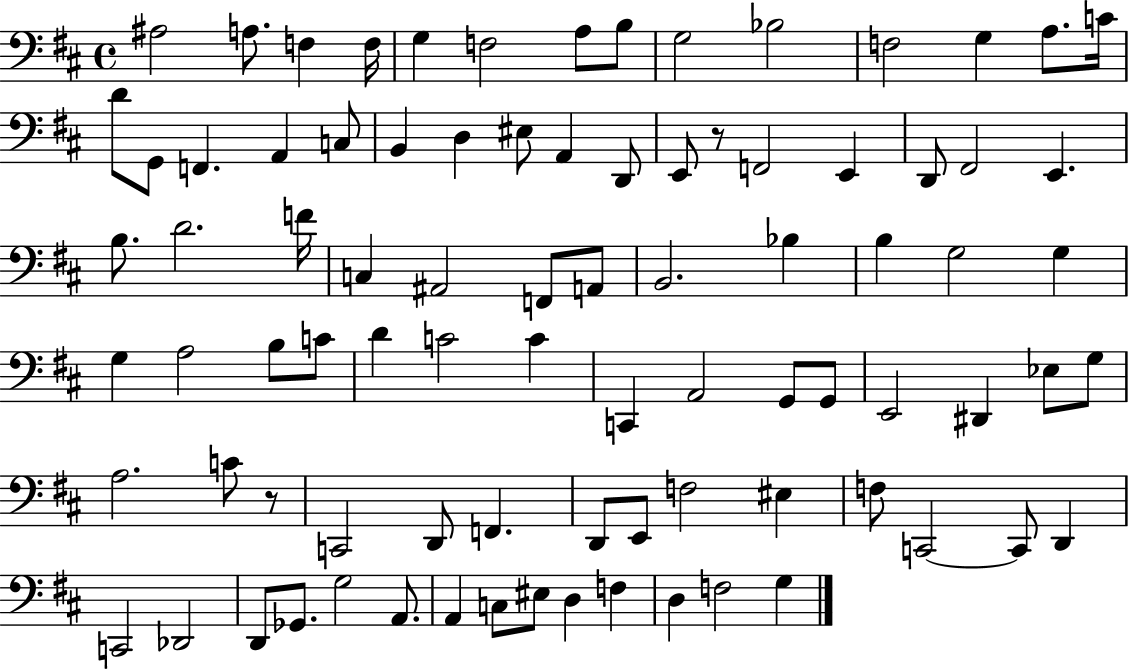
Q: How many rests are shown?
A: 2